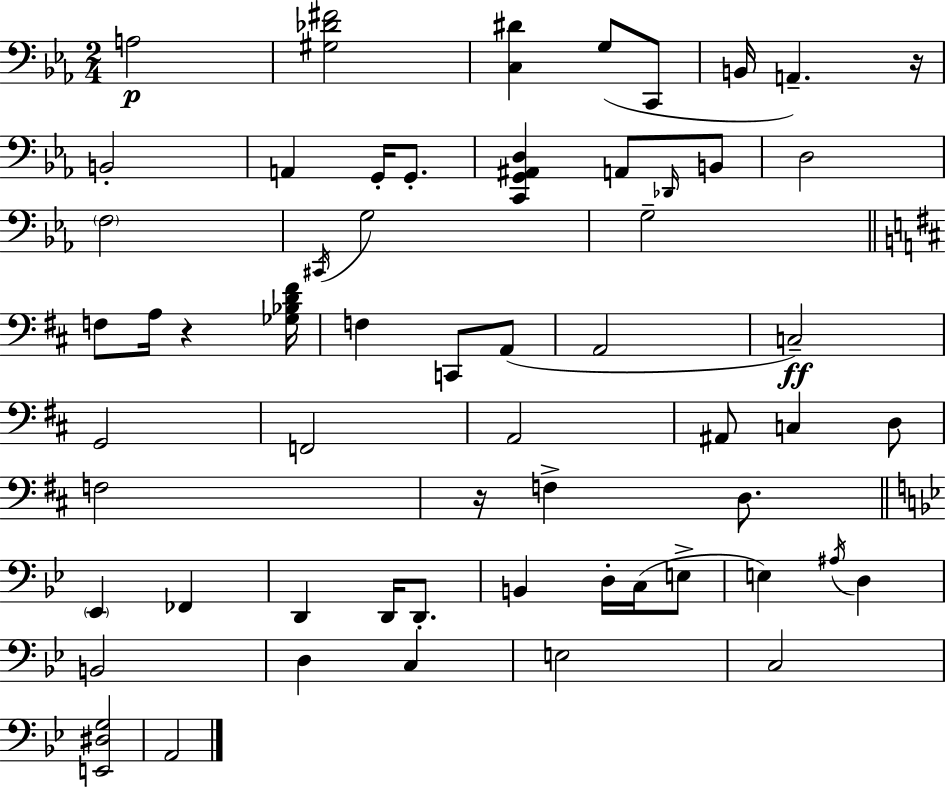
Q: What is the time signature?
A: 2/4